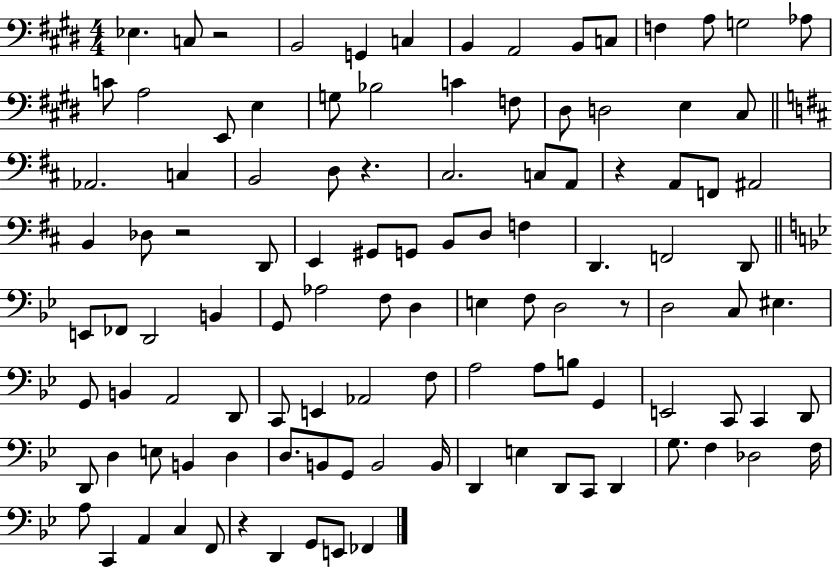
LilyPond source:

{
  \clef bass
  \numericTimeSignature
  \time 4/4
  \key e \major
  ees4. c8 r2 | b,2 g,4 c4 | b,4 a,2 b,8 c8 | f4 a8 g2 aes8 | \break c'8 a2 e,8 e4 | g8 bes2 c'4 f8 | dis8 d2 e4 cis8 | \bar "||" \break \key d \major aes,2. c4 | b,2 d8 r4. | cis2. c8 a,8 | r4 a,8 f,8 ais,2 | \break b,4 des8 r2 d,8 | e,4 gis,8 g,8 b,8 d8 f4 | d,4. f,2 d,8 | \bar "||" \break \key bes \major e,8 fes,8 d,2 b,4 | g,8 aes2 f8 d4 | e4 f8 d2 r8 | d2 c8 eis4. | \break g,8 b,4 a,2 d,8 | c,8 e,4 aes,2 f8 | a2 a8 b8 g,4 | e,2 c,8 c,4 d,8 | \break d,8 d4 e8 b,4 d4 | d8. b,8 g,8 b,2 b,16 | d,4 e4 d,8 c,8 d,4 | g8. f4 des2 f16 | \break a8 c,4 a,4 c4 f,8 | r4 d,4 g,8 e,8 fes,4 | \bar "|."
}